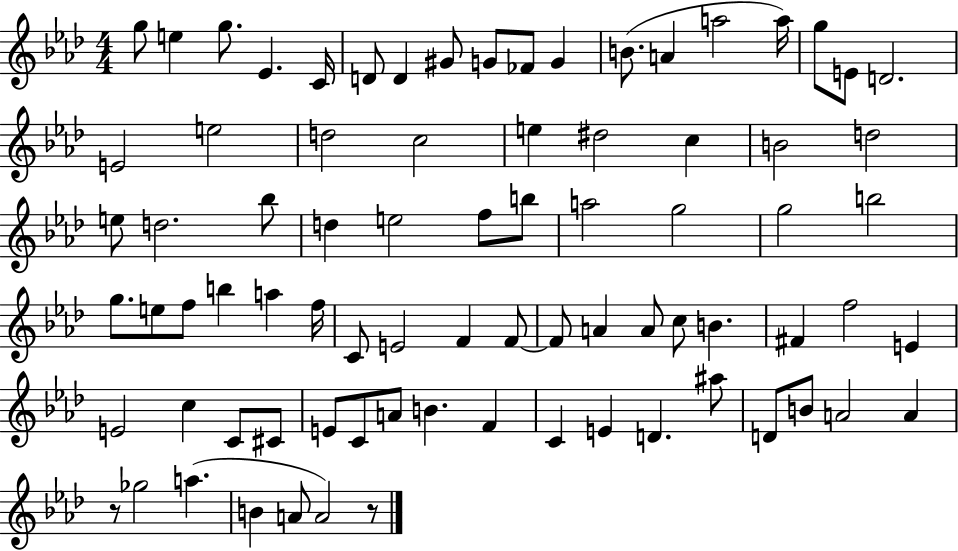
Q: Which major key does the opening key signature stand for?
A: Ab major